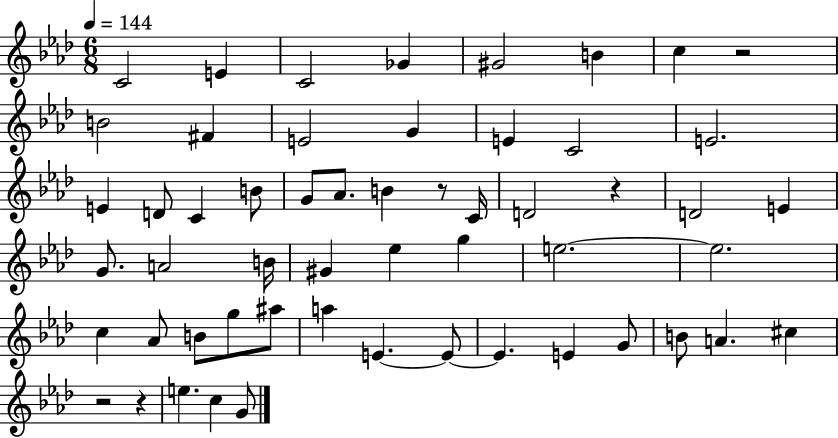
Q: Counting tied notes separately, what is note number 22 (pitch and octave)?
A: C4